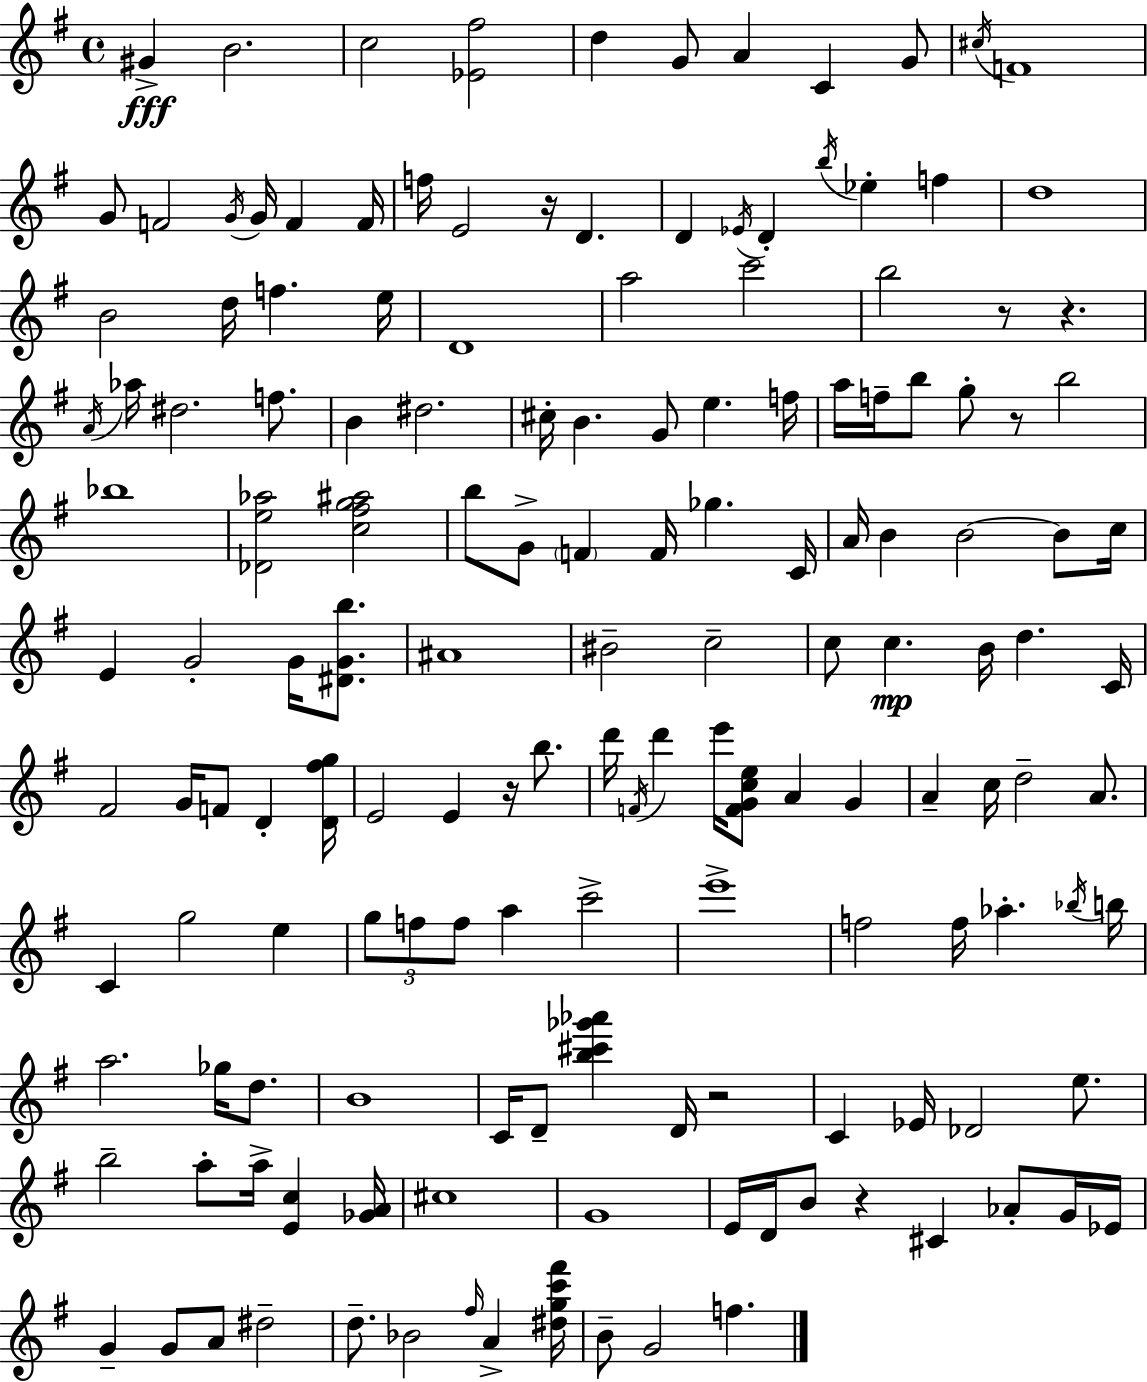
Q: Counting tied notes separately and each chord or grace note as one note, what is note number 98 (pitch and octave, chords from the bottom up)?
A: G5